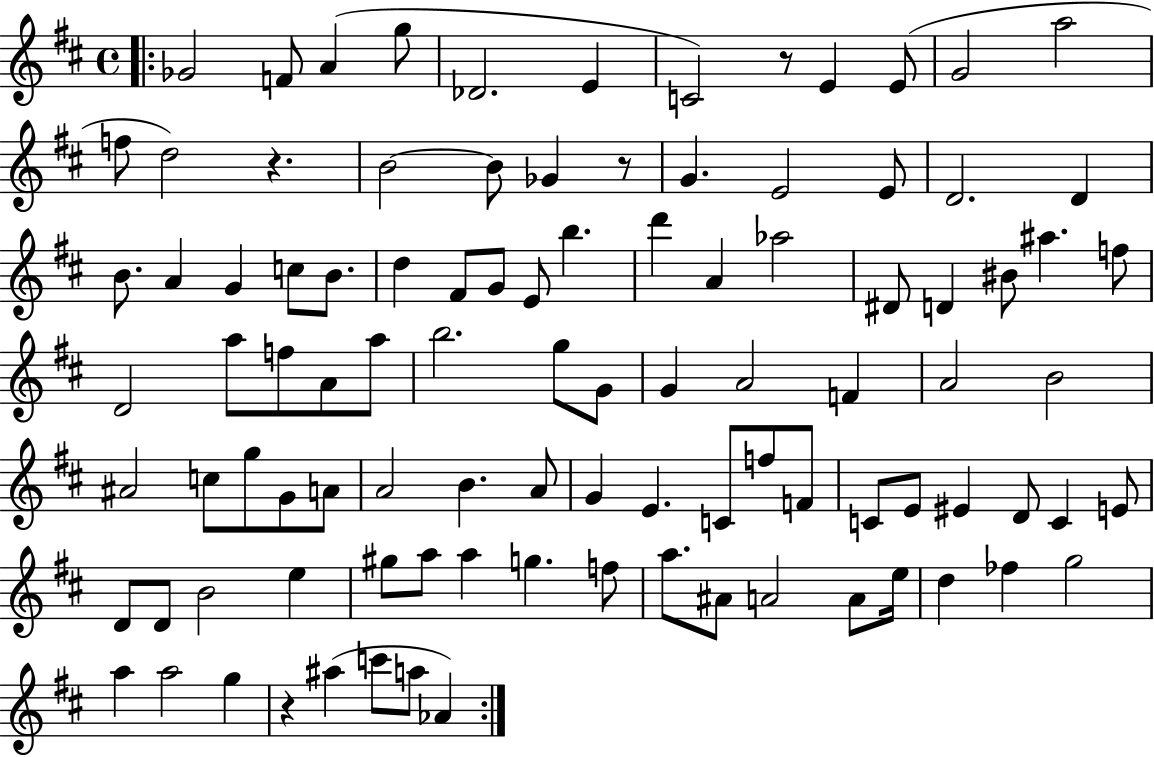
Gb4/h F4/e A4/q G5/e Db4/h. E4/q C4/h R/e E4/q E4/e G4/h A5/h F5/e D5/h R/q. B4/h B4/e Gb4/q R/e G4/q. E4/h E4/e D4/h. D4/q B4/e. A4/q G4/q C5/e B4/e. D5/q F#4/e G4/e E4/e B5/q. D6/q A4/q Ab5/h D#4/e D4/q B#4/e A#5/q. F5/e D4/h A5/e F5/e A4/e A5/e B5/h. G5/e G4/e G4/q A4/h F4/q A4/h B4/h A#4/h C5/e G5/e G4/e A4/e A4/h B4/q. A4/e G4/q E4/q. C4/e F5/e F4/e C4/e E4/e E#4/q D4/e C4/q E4/e D4/e D4/e B4/h E5/q G#5/e A5/e A5/q G5/q. F5/e A5/e. A#4/e A4/h A4/e E5/s D5/q Fb5/q G5/h A5/q A5/h G5/q R/q A#5/q C6/e A5/e Ab4/q